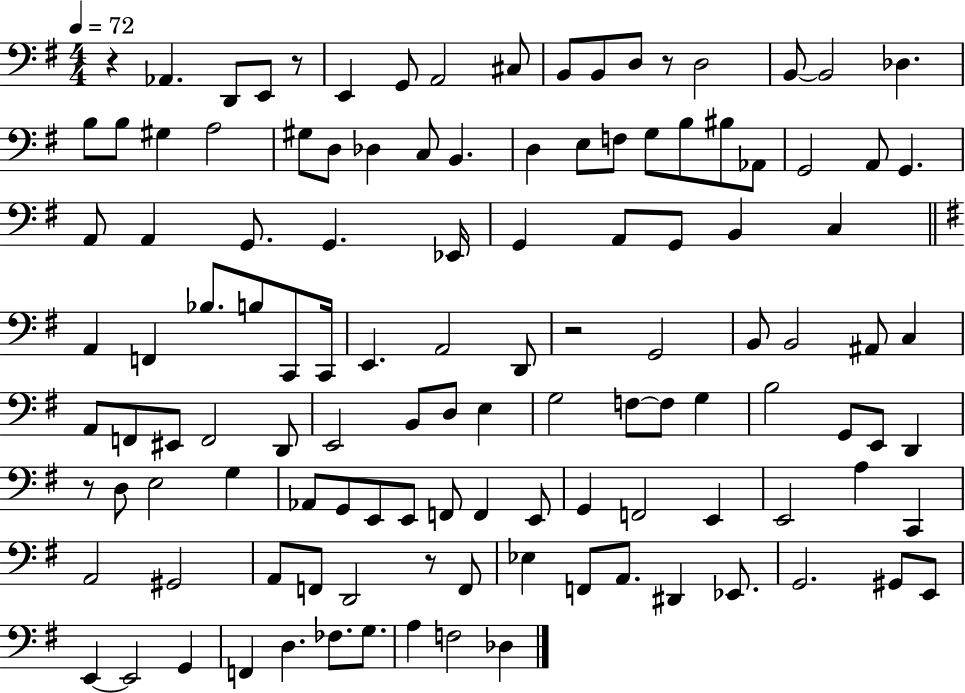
X:1
T:
M:4/4
L:1/8
Q:1/4=72
K:G clef=bass
z2 _A,,3 D,, E,, z | E,,2 G,, A,,4 ^C, | B,, B,, D, z D,4 | B,,- B,,4 _D,3 |
B, B, ^G,2 A,4 | ^G, D, _D,2 C, B,,3 | D,2 E, =F, G, B, ^B, _A,, | G,,4 A,, G,,3 |
A,, A,,2 G,,3/2 G,,3 _E,,/2 | G,,2 A,, G,, B,,2 C,2 ||
K:G clef=bass
A,,2 =F,,2 _B,3/2 =B, C,, C,,/2 | E,,3 A,,4 D,, | z4 G,,4 | B,, B,,4 ^A,, C,2 |
A,, =F,, ^E,, =F,,4 D,, | E,,4 B,, D, E,2 | G,4 =F,- =F, G,2 | B,4 G,, E,, D,,2 |
z D, E,4 G,2 | _A,, G,, E,, E,, =F,, =F,,2 E,, | G,,2 =F,,4 E,,2 | E,,4 A,2 C,,2 |
A,,4 ^G,,4 | A,, =F,, D,,4 z =F,, | _E,2 =F,, A,,3/2 ^D,,2 _E,,3/2 | G,,6 ^G,, E,, |
E,,2- E,,4 G,,2 | =F,,2 D,3 _F,3/2 G,3/2 | A,2 =F,4 _D,2 |]